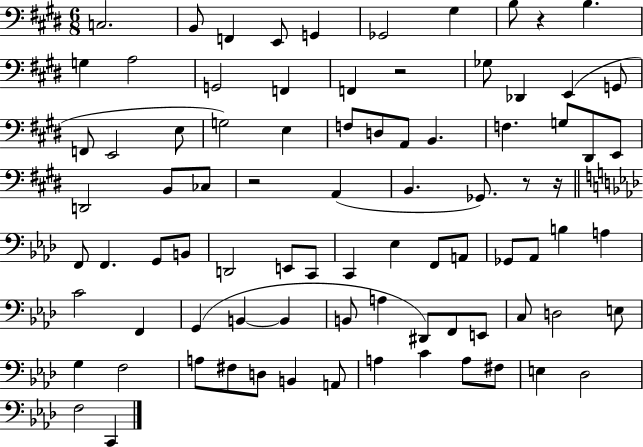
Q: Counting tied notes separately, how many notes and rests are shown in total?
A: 85